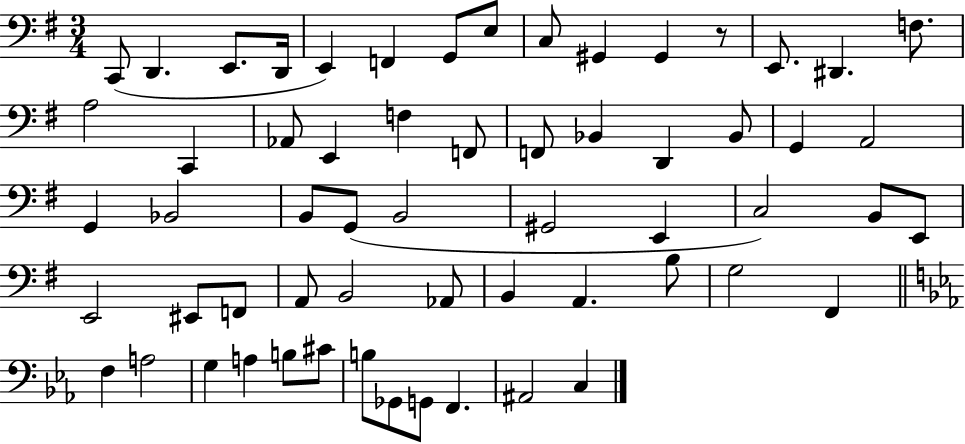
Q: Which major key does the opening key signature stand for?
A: G major